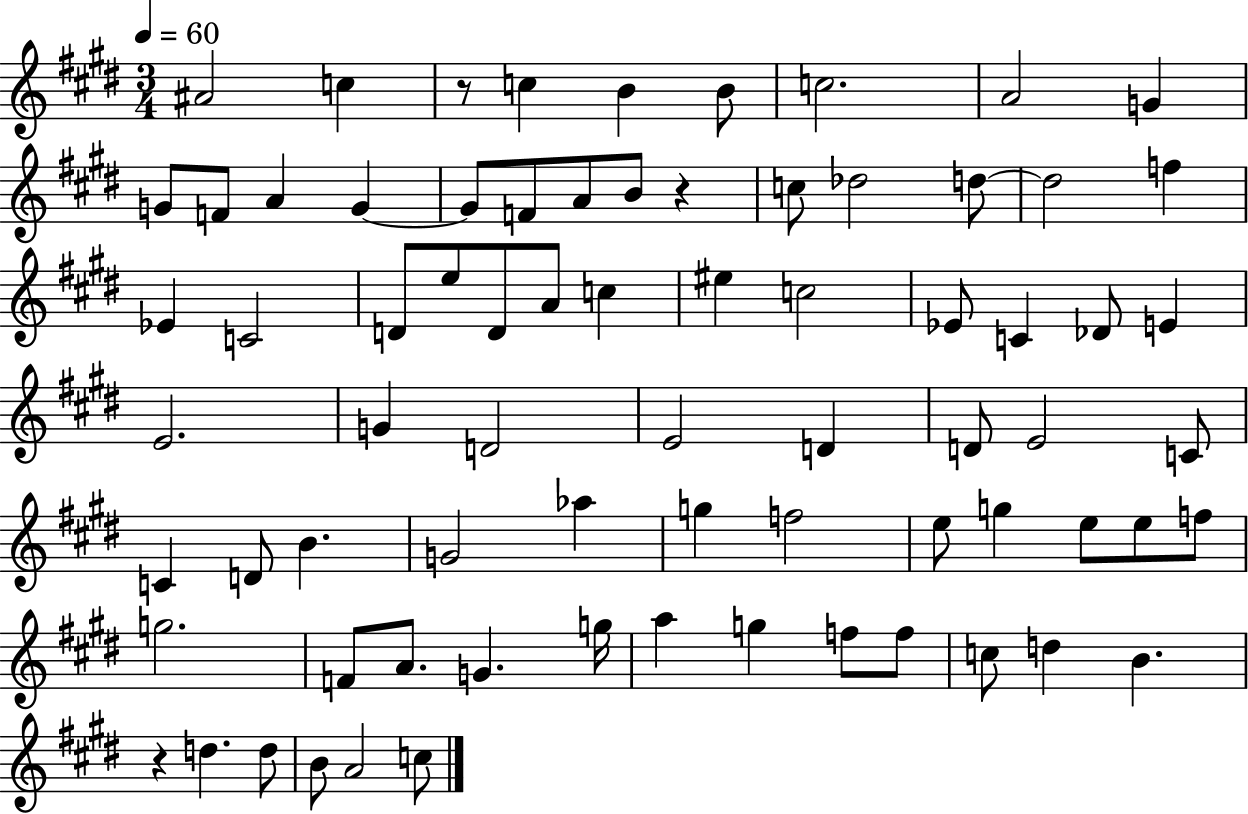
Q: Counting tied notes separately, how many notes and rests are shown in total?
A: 74